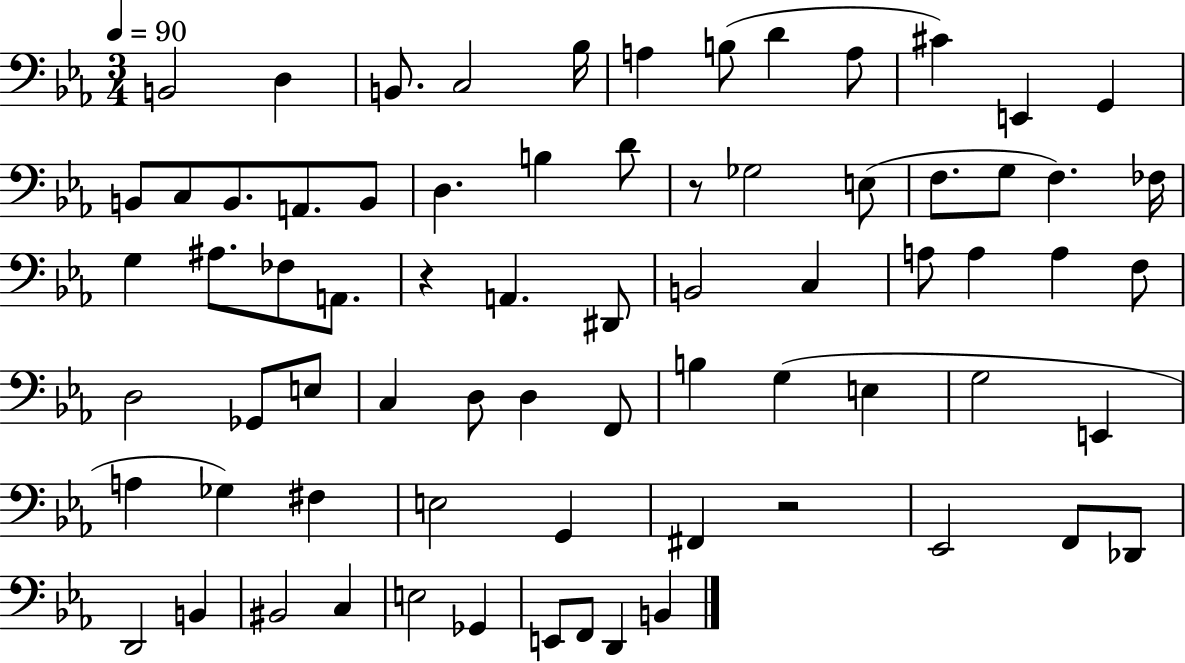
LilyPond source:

{
  \clef bass
  \numericTimeSignature
  \time 3/4
  \key ees \major
  \tempo 4 = 90
  b,2 d4 | b,8. c2 bes16 | a4 b8( d'4 a8 | cis'4) e,4 g,4 | \break b,8 c8 b,8. a,8. b,8 | d4. b4 d'8 | r8 ges2 e8( | f8. g8 f4.) fes16 | \break g4 ais8. fes8 a,8. | r4 a,4. dis,8 | b,2 c4 | a8 a4 a4 f8 | \break d2 ges,8 e8 | c4 d8 d4 f,8 | b4 g4( e4 | g2 e,4 | \break a4 ges4) fis4 | e2 g,4 | fis,4 r2 | ees,2 f,8 des,8 | \break d,2 b,4 | bis,2 c4 | e2 ges,4 | e,8 f,8 d,4 b,4 | \break \bar "|."
}